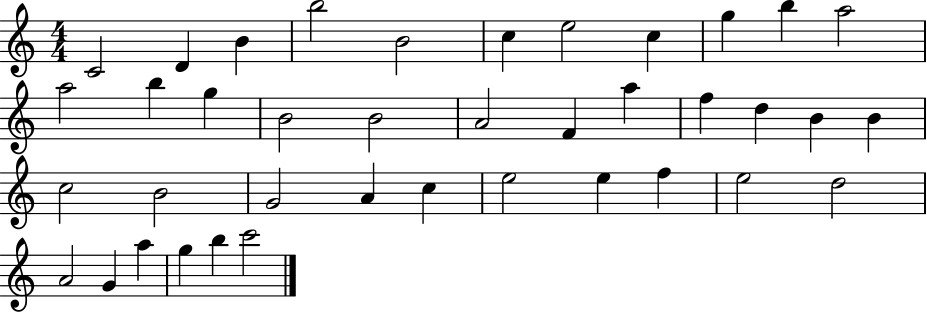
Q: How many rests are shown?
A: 0